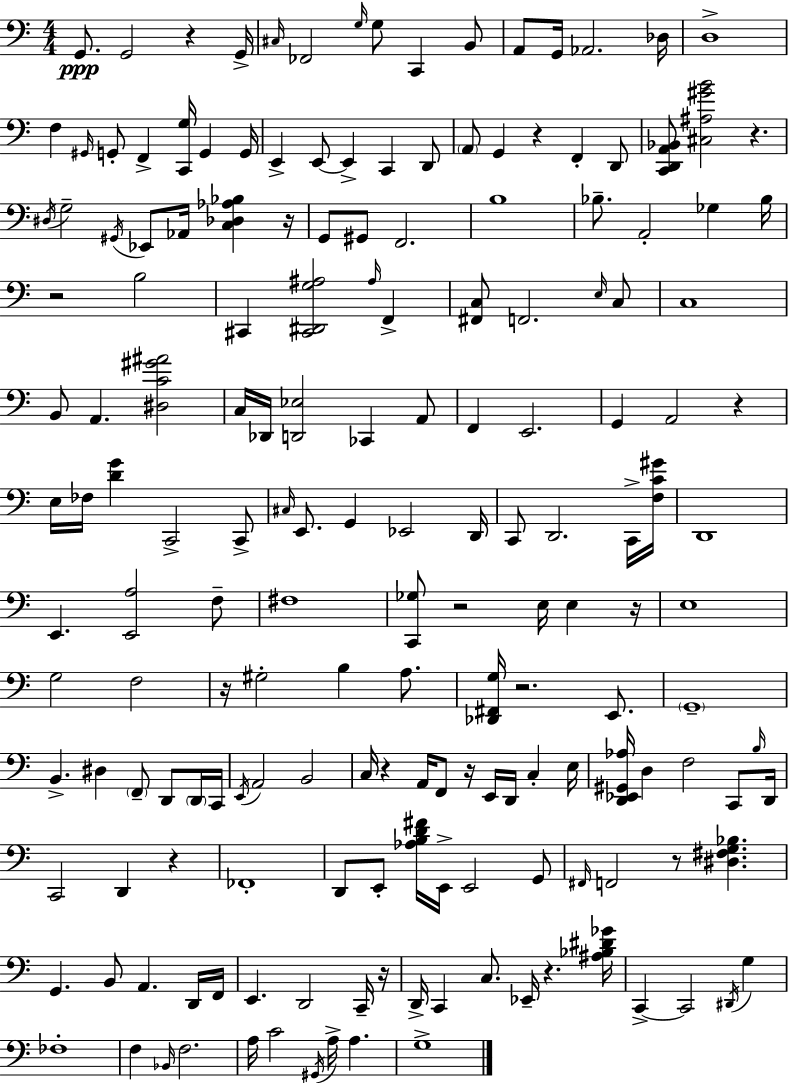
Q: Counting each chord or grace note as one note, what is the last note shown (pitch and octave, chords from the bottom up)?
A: G3